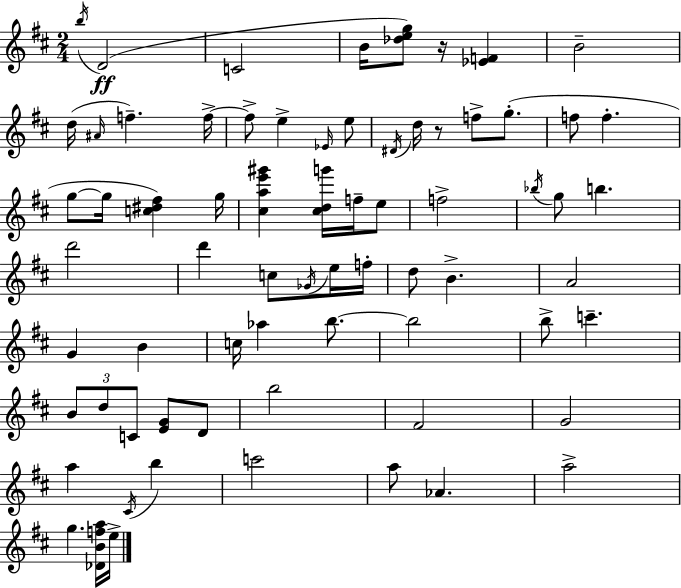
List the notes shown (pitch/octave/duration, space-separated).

{B5/s} D4/h C4/h B4/s [Db5,E5,G5]/e R/s [Eb4,F4]/q B4/h D5/s {A#4/s} F5/q. F5/s F5/e E5/q {Eb4/s} E5/e {D#4/s} D5/s R/e F5/e G5/e. F5/e F5/q. G5/e G5/s [C5,D#5,F#5]/q G5/s [C#5,A5,E6,G#6]/q [C#5,D5,G6]/s F5/s E5/e F5/h {Bb5/s} G5/e B5/q. D6/h D6/q C5/e {Gb4/s} E5/s F5/s D5/e B4/q. A4/h G4/q B4/q C5/s Ab5/q B5/e. B5/h B5/e C6/q. 3(B4/e D5/e C4/e) [E4,G4]/e D4/e B5/h F#4/h G4/h A5/q {C#4/s} B5/q C6/h A5/e Ab4/q. A5/h G5/q. [Db4,B4,F5,A5]/s E5/s